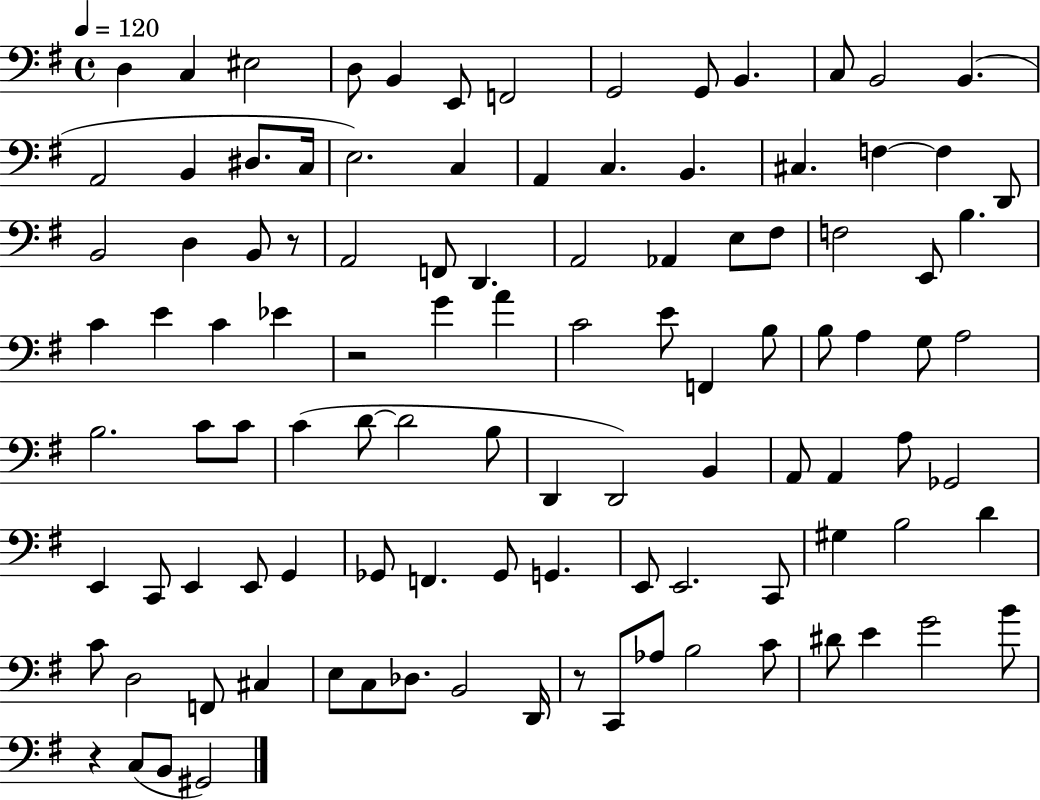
X:1
T:
M:C
L:1/8
Q:1/4=120
K:G clef=bass
D,2 C,2 ^E,4 | D, B,,2 E,, =F,,4 | G,,4 G,, B,,3 | C, B,,4 (B,,3 |
A,,4 B,,2 ^D,3/2 C,/2 | E,6) C,2 | A,,2 C,3 B,,3 | ^C,3 =F,2- =F,2 D,, |
B,,4 D,2 B,, z | A,,4 =F,, D,,3 | A,,4 _A,,2 E, F, | =F,4 E,, B,3 |
C2 E2 C2 _E2 | z4 G2 A2 | C4 E =F,,2 B, | B, A,2 G, A,4 |
B,6 C C | (C2 D- D4 B, | D,,2 D,,4) B,,2 | A,, A,,2 A, _G,,4 |
E,,2 C,, E,,2 E,, G,,2 | _G,, =F,,3 _G,, =G,,3 | E,, E,,6 C,, | ^G,2 B,4 D2 |
C D,4 =F,, ^C,2 | E, C, _D,3/2 B,,4 =D,,/2 | z C,, _A, B,4 C | ^D E2 G4 B |
z2 (C, B,, ^G,,4) |]